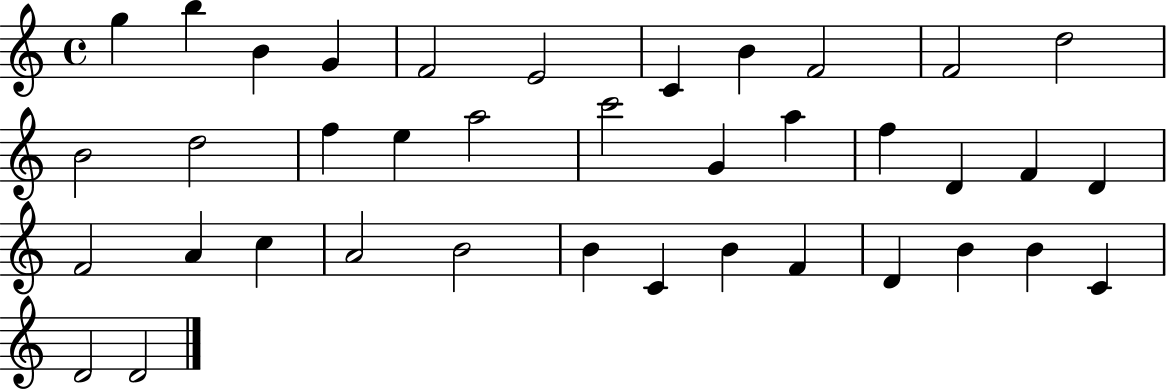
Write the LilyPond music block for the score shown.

{
  \clef treble
  \time 4/4
  \defaultTimeSignature
  \key c \major
  g''4 b''4 b'4 g'4 | f'2 e'2 | c'4 b'4 f'2 | f'2 d''2 | \break b'2 d''2 | f''4 e''4 a''2 | c'''2 g'4 a''4 | f''4 d'4 f'4 d'4 | \break f'2 a'4 c''4 | a'2 b'2 | b'4 c'4 b'4 f'4 | d'4 b'4 b'4 c'4 | \break d'2 d'2 | \bar "|."
}